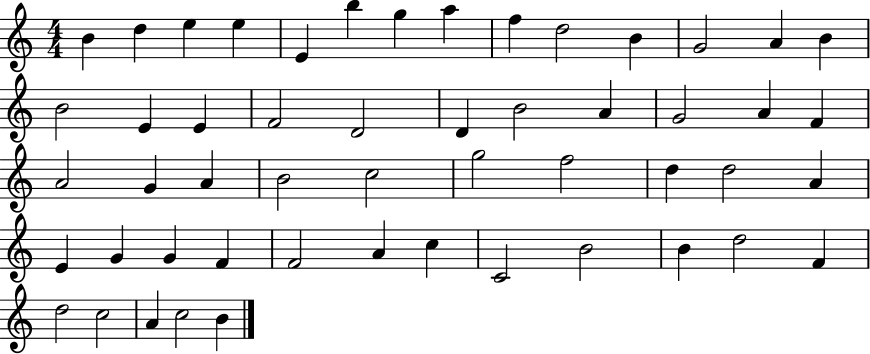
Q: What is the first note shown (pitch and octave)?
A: B4